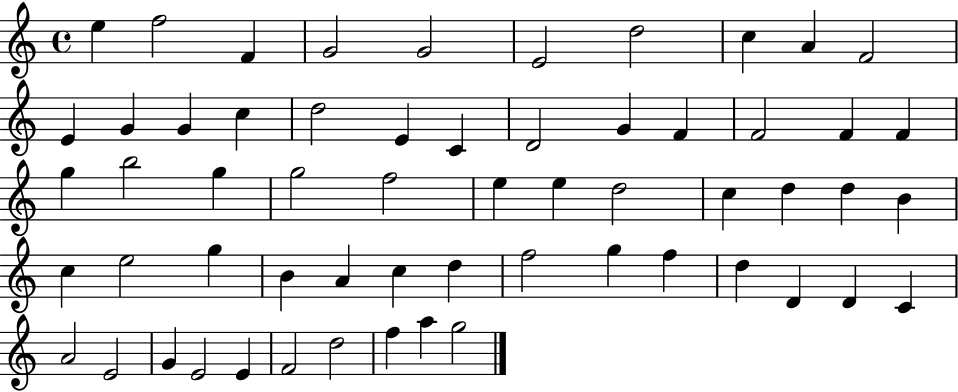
{
  \clef treble
  \time 4/4
  \defaultTimeSignature
  \key c \major
  e''4 f''2 f'4 | g'2 g'2 | e'2 d''2 | c''4 a'4 f'2 | \break e'4 g'4 g'4 c''4 | d''2 e'4 c'4 | d'2 g'4 f'4 | f'2 f'4 f'4 | \break g''4 b''2 g''4 | g''2 f''2 | e''4 e''4 d''2 | c''4 d''4 d''4 b'4 | \break c''4 e''2 g''4 | b'4 a'4 c''4 d''4 | f''2 g''4 f''4 | d''4 d'4 d'4 c'4 | \break a'2 e'2 | g'4 e'2 e'4 | f'2 d''2 | f''4 a''4 g''2 | \break \bar "|."
}